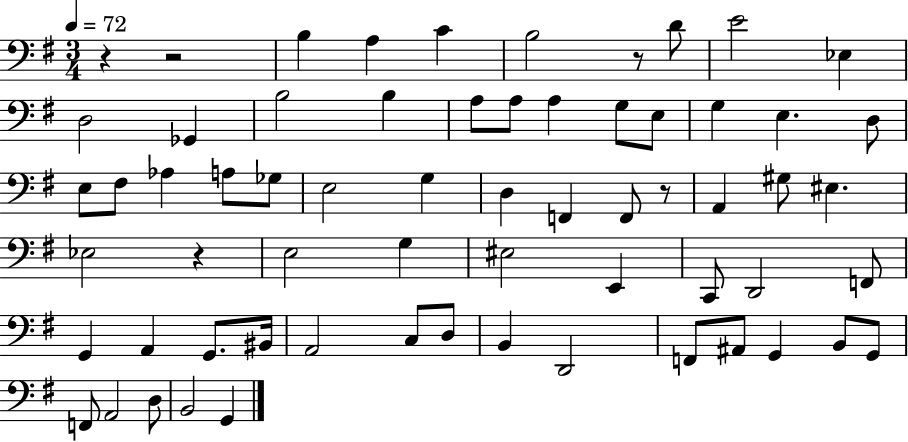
{
  \clef bass
  \numericTimeSignature
  \time 3/4
  \key g \major
  \tempo 4 = 72
  r4 r2 | b4 a4 c'4 | b2 r8 d'8 | e'2 ees4 | \break d2 ges,4 | b2 b4 | a8 a8 a4 g8 e8 | g4 e4. d8 | \break e8 fis8 aes4 a8 ges8 | e2 g4 | d4 f,4 f,8 r8 | a,4 gis8 eis4. | \break ees2 r4 | e2 g4 | eis2 e,4 | c,8 d,2 f,8 | \break g,4 a,4 g,8. bis,16 | a,2 c8 d8 | b,4 d,2 | f,8 ais,8 g,4 b,8 g,8 | \break f,8 a,2 d8 | b,2 g,4 | \bar "|."
}